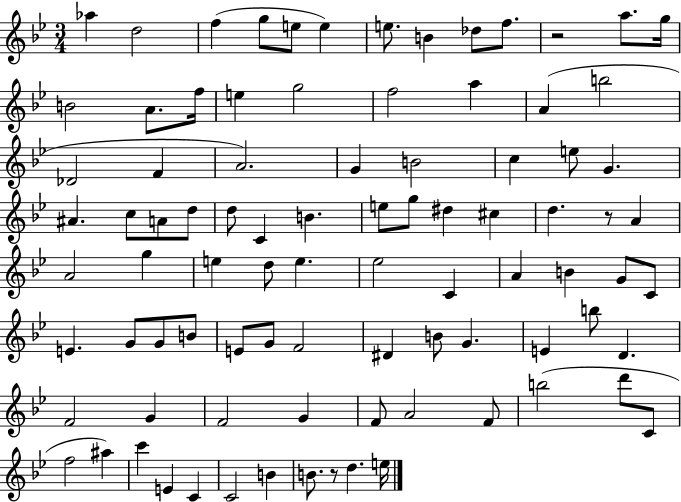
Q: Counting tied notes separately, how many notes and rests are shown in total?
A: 89